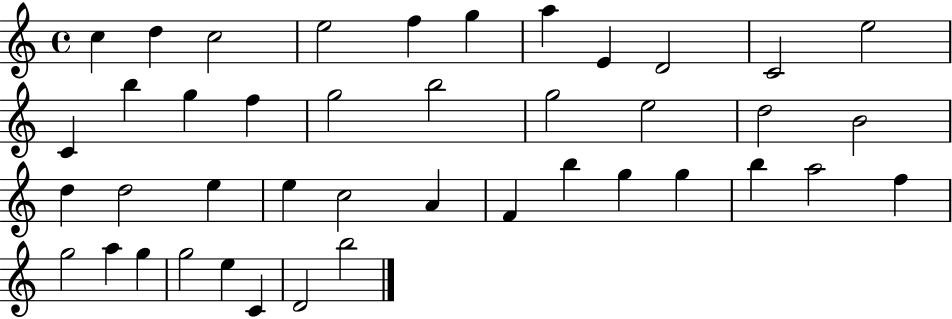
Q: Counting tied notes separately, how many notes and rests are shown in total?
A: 42